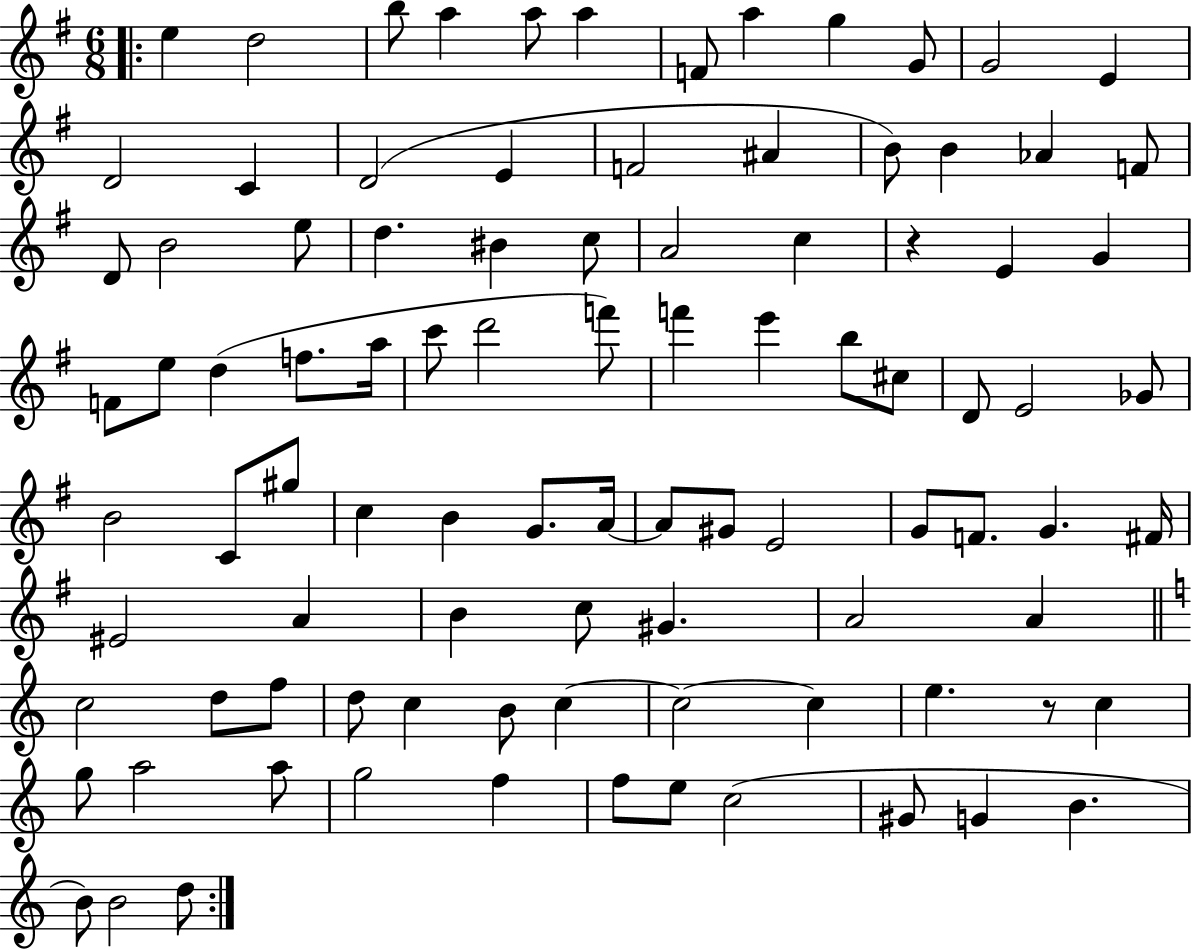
X:1
T:
M:6/8
L:1/8
K:G
|: e2 d4 | b a2 a a2 | =F a2 g2 G | G4 E2 |
D4 C2 | (D4 E2 | =F4 ^A2 | B) B2 _A2 =F |
D B4 e | d3 ^B2 c | A4 c2 | z2 E2 G2 |
=F e (d2 =f3/2 a/2 | c' d'4 =f') | =f'2 e'2 b ^c | D E4 _G |
B4 C ^g | c2 B2 G3/2 A/2- | A ^G E4 | G =F3/2 G3 ^F/2 |
^E4 A2 | B2 c ^G3 | A4 A2 ||
K:Am
c4 d f | d c2 B c2- | c4- c2 | e3 z c2 |
g a4 a | g4 f2 | f e (c4 | ^G =G2 B3 |
B) B4 d :|